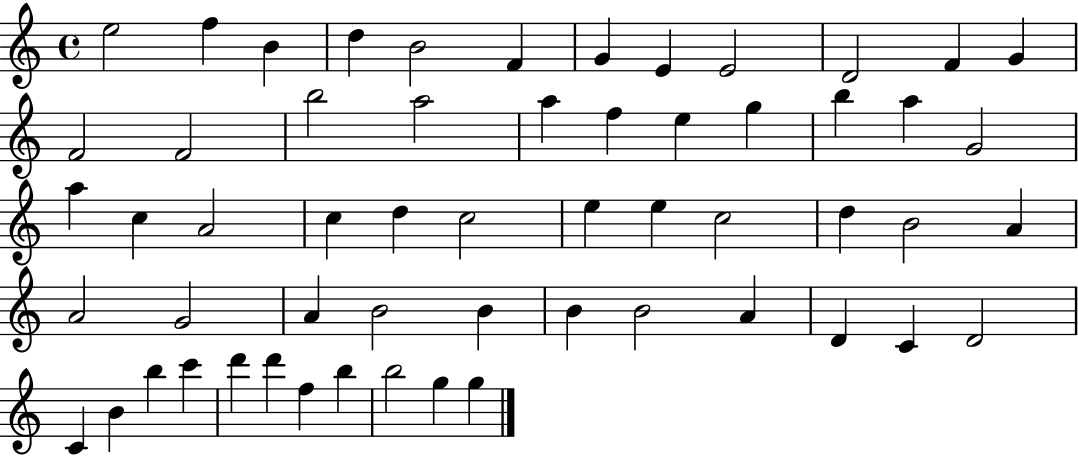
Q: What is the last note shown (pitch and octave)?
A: G5